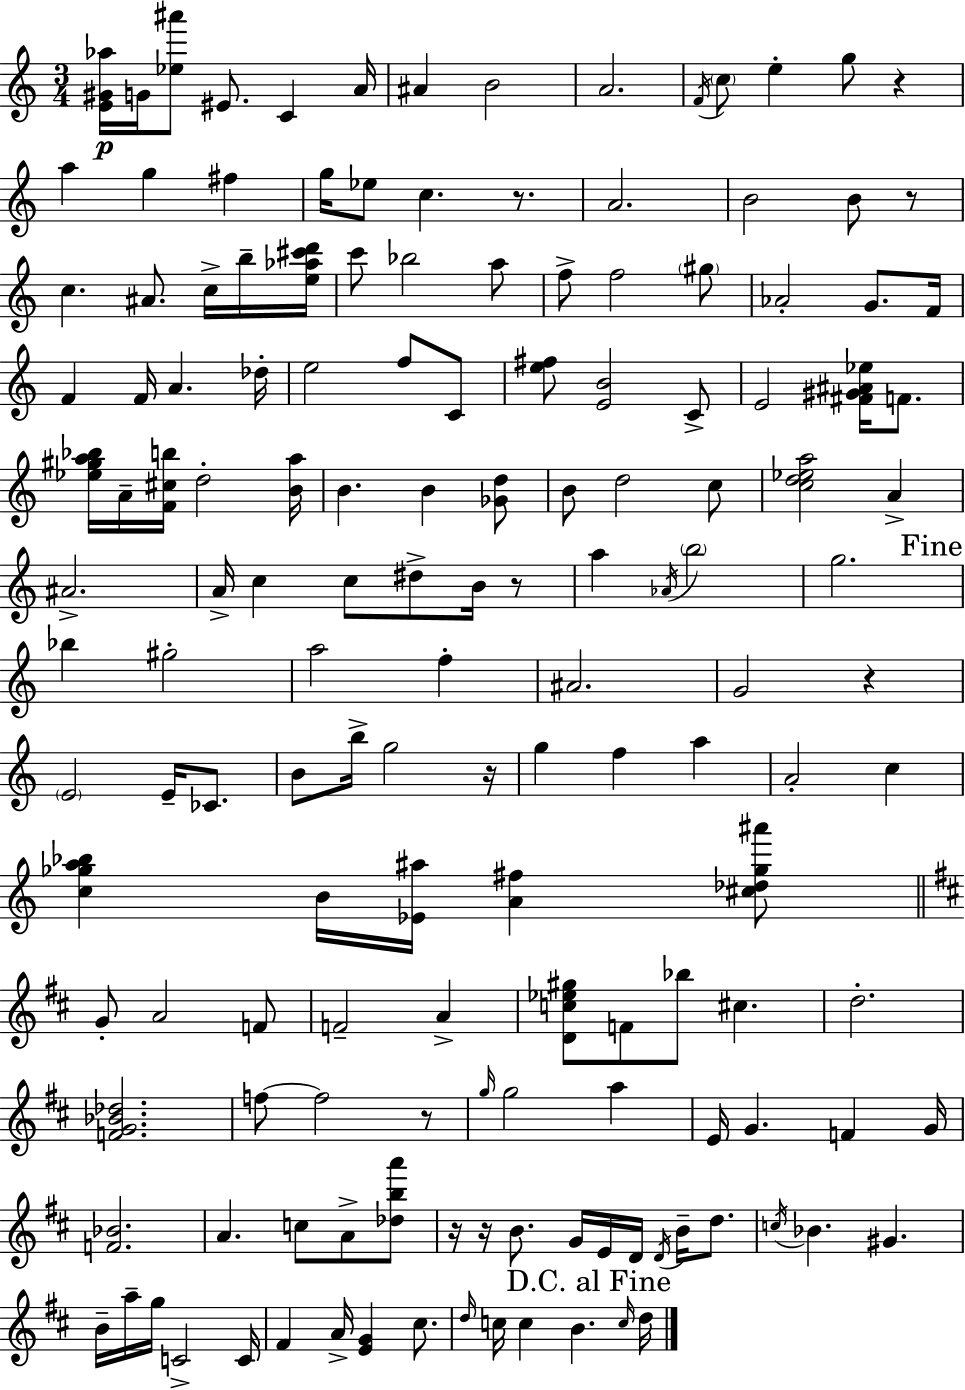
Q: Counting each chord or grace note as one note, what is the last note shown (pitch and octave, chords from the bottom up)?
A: D5